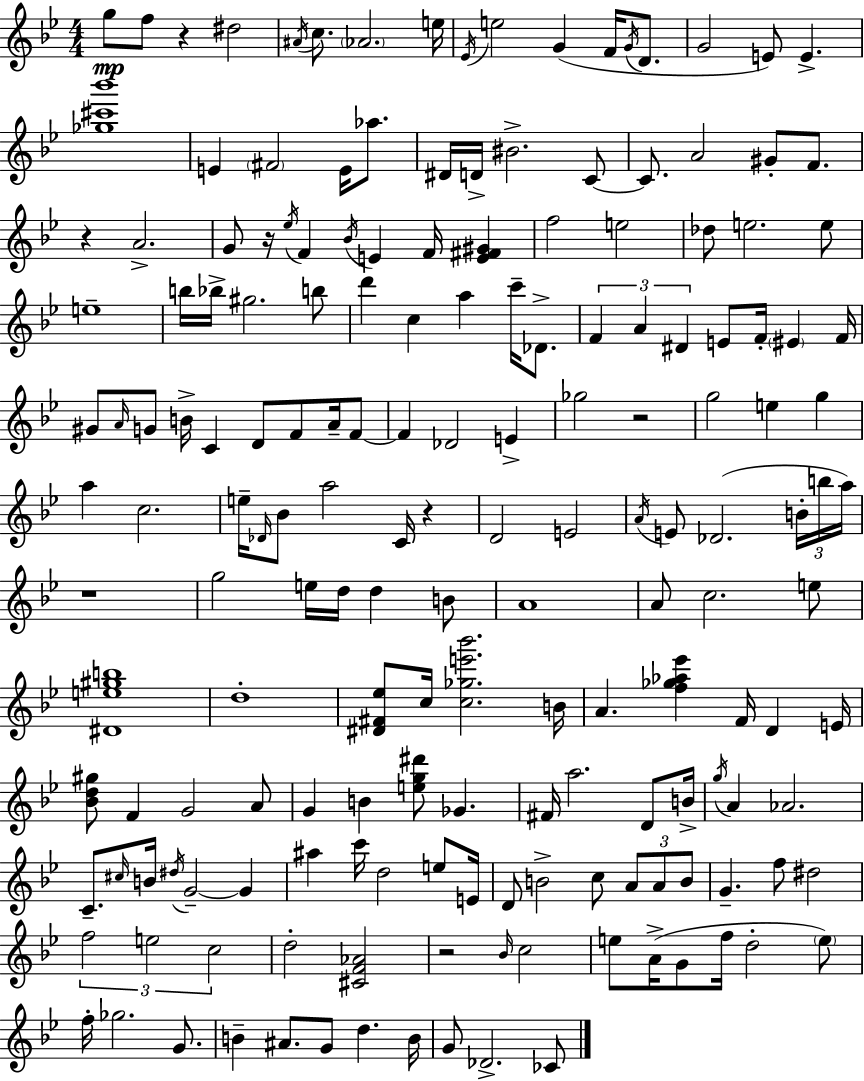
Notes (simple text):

G5/e F5/e R/q D#5/h {A#4/s} C5/e. Ab4/h. E5/s {Eb4/s} E5/h G4/q F4/s {G4/s} D4/e. G4/h E4/e E4/q. [Gb5,C#6,Bb6]/w E4/q F#4/h E4/s Ab5/e. D#4/s D4/s B#4/h. C4/e C4/e. A4/h G#4/e F4/e. R/q A4/h. G4/e R/s {Eb5/s} F4/q {Bb4/s} E4/q F4/s [E4,F#4,G#4]/q F5/h E5/h Db5/e E5/h. E5/e E5/w B5/s Bb5/s G#5/h. B5/e D6/q C5/q A5/q C6/s Db4/e. 3(F4/q A4/q D#4/q) E4/e F4/s E#4/q F4/s G#4/e {A4/s} G4/e B4/s C4/q D4/e F4/e A4/s F4/e F4/q Db4/h E4/q Gb5/h R/h G5/h E5/q G5/q A5/q C5/h. E5/s {Db4/s} Bb4/e A5/h C4/s R/q D4/h E4/h {A4/s} E4/e Db4/h. 3(B4/s B5/s A5/s) R/w G5/h E5/s D5/s D5/q B4/e A4/w A4/e C5/h. E5/e [D#4,E5,G#5,B5]/w D5/w [D#4,F#4,Eb5]/e C5/s [C5,Gb5,E6,Bb6]/h. B4/s A4/q. [F5,Gb5,Ab5,Eb6]/q F4/s D4/q E4/s [Bb4,D5,G#5]/e F4/q G4/h A4/e G4/q B4/q [E5,G5,D#6]/e Gb4/q. F#4/s A5/h. D4/e B4/s {G5/s} A4/q Ab4/h. C4/e. {C#5/s} B4/s {D#5/s} G4/h G4/q A#5/q C6/s D5/h E5/e E4/s D4/e B4/h C5/e 3(A4/e A4/e B4/e) G4/q. F5/e D#5/h 3(F5/h E5/h C5/h) D5/h [C#4,F4,Ab4]/h R/h {Bb4/s} C5/h E5/e A4/s G4/e F5/s D5/h E5/e F5/s Gb5/h. G4/e. B4/q A#4/e. G4/e D5/q. B4/s G4/e Db4/h. Cb4/e